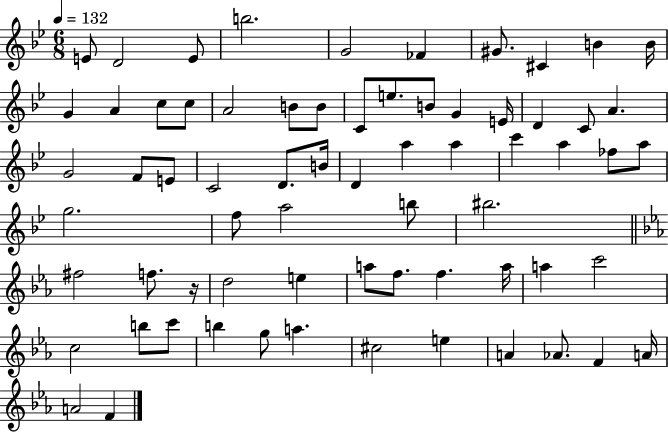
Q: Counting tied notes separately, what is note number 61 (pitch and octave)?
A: E5